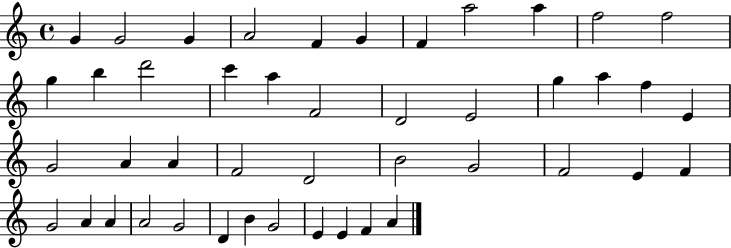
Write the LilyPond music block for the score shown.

{
  \clef treble
  \time 4/4
  \defaultTimeSignature
  \key c \major
  g'4 g'2 g'4 | a'2 f'4 g'4 | f'4 a''2 a''4 | f''2 f''2 | \break g''4 b''4 d'''2 | c'''4 a''4 f'2 | d'2 e'2 | g''4 a''4 f''4 e'4 | \break g'2 a'4 a'4 | f'2 d'2 | b'2 g'2 | f'2 e'4 f'4 | \break g'2 a'4 a'4 | a'2 g'2 | d'4 b'4 g'2 | e'4 e'4 f'4 a'4 | \break \bar "|."
}